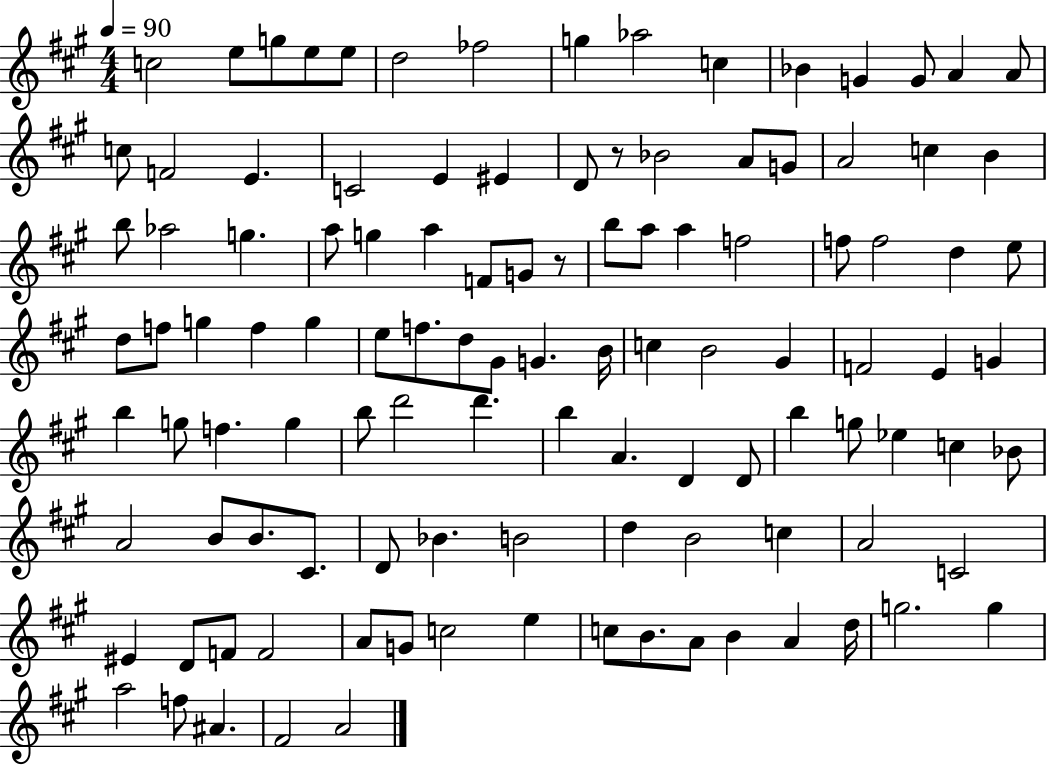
{
  \clef treble
  \numericTimeSignature
  \time 4/4
  \key a \major
  \tempo 4 = 90
  c''2 e''8 g''8 e''8 e''8 | d''2 fes''2 | g''4 aes''2 c''4 | bes'4 g'4 g'8 a'4 a'8 | \break c''8 f'2 e'4. | c'2 e'4 eis'4 | d'8 r8 bes'2 a'8 g'8 | a'2 c''4 b'4 | \break b''8 aes''2 g''4. | a''8 g''4 a''4 f'8 g'8 r8 | b''8 a''8 a''4 f''2 | f''8 f''2 d''4 e''8 | \break d''8 f''8 g''4 f''4 g''4 | e''8 f''8. d''8 gis'8 g'4. b'16 | c''4 b'2 gis'4 | f'2 e'4 g'4 | \break b''4 g''8 f''4. g''4 | b''8 d'''2 d'''4. | b''4 a'4. d'4 d'8 | b''4 g''8 ees''4 c''4 bes'8 | \break a'2 b'8 b'8. cis'8. | d'8 bes'4. b'2 | d''4 b'2 c''4 | a'2 c'2 | \break eis'4 d'8 f'8 f'2 | a'8 g'8 c''2 e''4 | c''8 b'8. a'8 b'4 a'4 d''16 | g''2. g''4 | \break a''2 f''8 ais'4. | fis'2 a'2 | \bar "|."
}